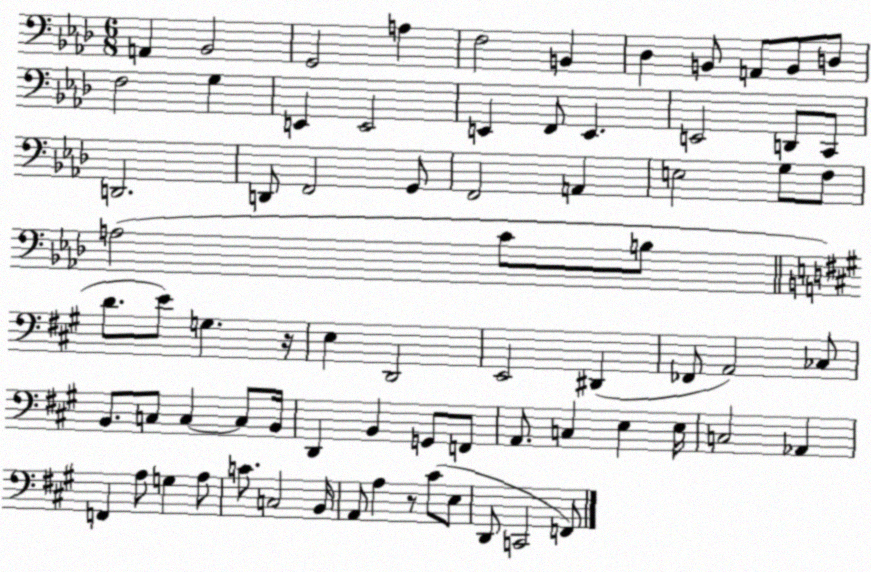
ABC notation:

X:1
T:
M:6/8
L:1/8
K:Ab clef=bass
=A,,2 B,,4 | G,,4 =A,2 | F,4 =B,,2 | D,2 =B,, =A,, =B,, =D, |
F,4 G,2 | =E,,2 =E,,4 | =E,,2 F,, =E,,3 | =E,,4 =D,, C,, |
=D,,6 | =D,, F,,4 G,, | F,,4 =A,,2 | =E,4 G, F, |
(=A,4 C =B, ||
K:A clef=bass
D3/2 E) =G,3 z/2 | E,2 D,,4 | E,,4 (^D,,2 | _F,, A,,4) _C, |
B,,3/2 =C, =C,2- =C, B,,/2 | D,,2 B,,2 =G,, =F,, | A,,3/2 =C,2 E,2 E,/2 | =C,4 _A,,2 |
=F,,2 A, =G,2 A, | =C3/2 =C,4 B,,/2 | A,, A,2 z (C E, | D,, =C,,4 =F,,) |]